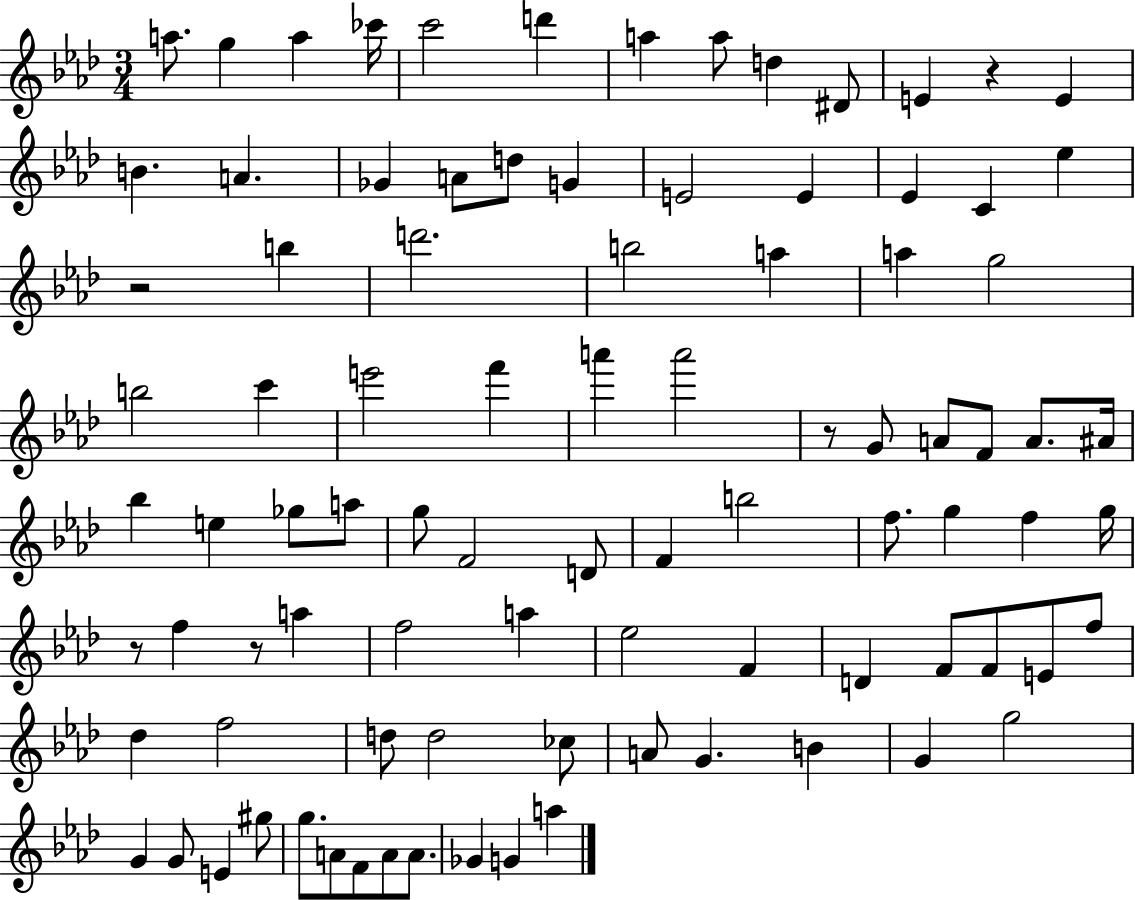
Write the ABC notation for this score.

X:1
T:
M:3/4
L:1/8
K:Ab
=a3/2 g2 =a2 _c'/2 | c'4 =d'2 | =a2 =a =d2 ^D | =E2 z2 =E2 |
=B3 =A3 | _G2 =A =d =G2 | =E4 =E2 | E2 C2 e2 |
z4 =b2 | =d'6 | =b4 =a2 | =a2 g4 |
=b4 c'2 | =e'4 f'2 | =a'2 =a'4 | z G =A F =A3/2 ^A/2 |
b2 =e2 _g =a | g F4 =D | F2 =b4 | f3/2 g2 f2 g/2 |
z f2 z =a2 | f4 =a2 | e4 F2 | =D2 F F =E f |
d2 f4 | =d =d4 _c | =A G3 =B2 | G2 g4 |
G2 G =E2 ^g | g3/2 =A F =A =A3/2 | _G2 =G2 =a2 |]